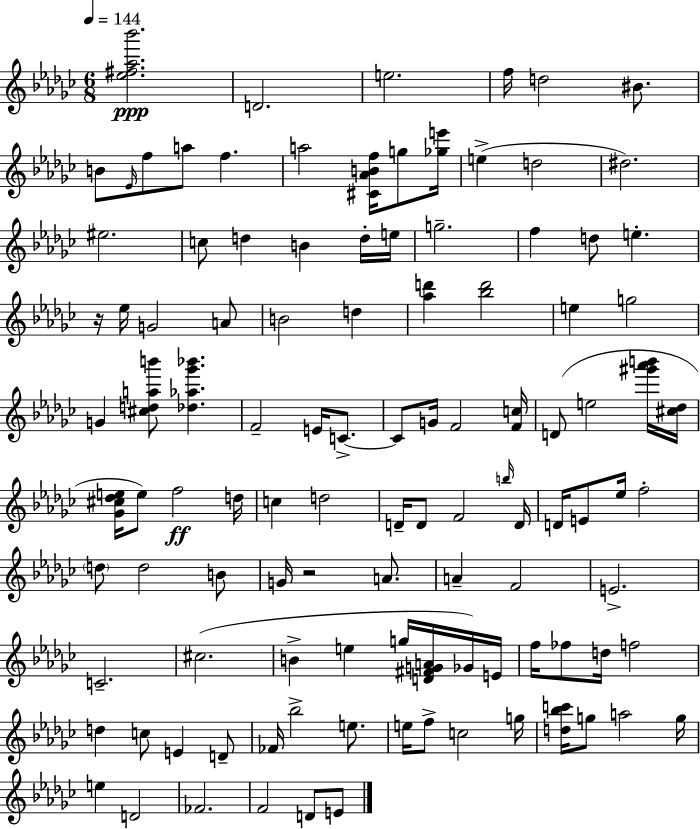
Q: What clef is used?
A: treble